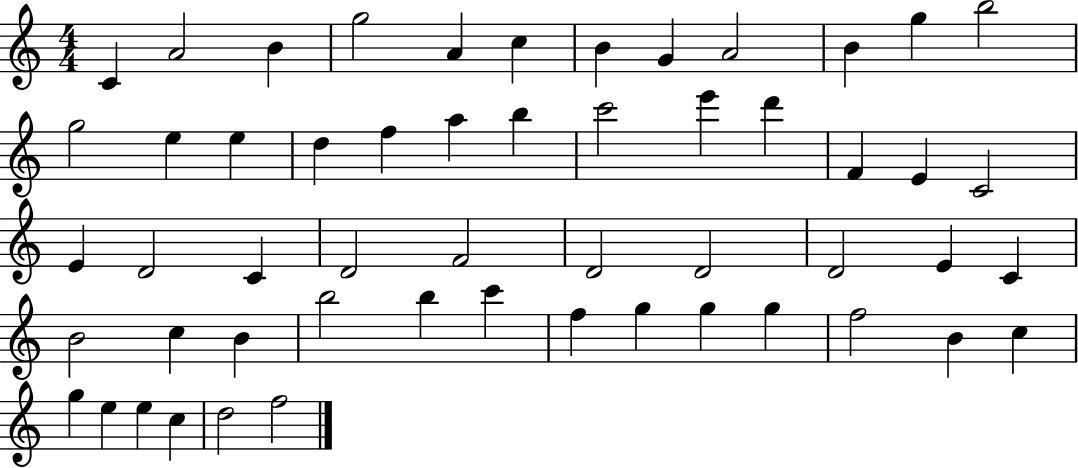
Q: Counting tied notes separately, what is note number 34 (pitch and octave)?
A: E4